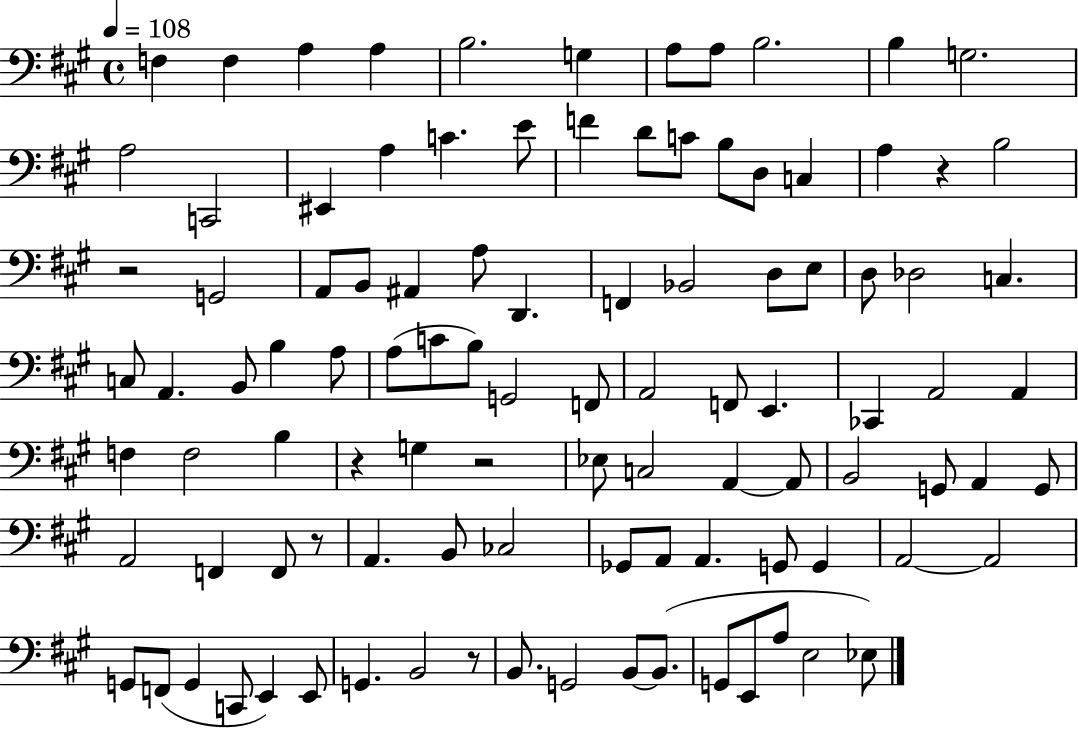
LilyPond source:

{
  \clef bass
  \time 4/4
  \defaultTimeSignature
  \key a \major
  \tempo 4 = 108
  f4 f4 a4 a4 | b2. g4 | a8 a8 b2. | b4 g2. | \break a2 c,2 | eis,4 a4 c'4. e'8 | f'4 d'8 c'8 b8 d8 c4 | a4 r4 b2 | \break r2 g,2 | a,8 b,8 ais,4 a8 d,4. | f,4 bes,2 d8 e8 | d8 des2 c4. | \break c8 a,4. b,8 b4 a8 | a8( c'8 b8) g,2 f,8 | a,2 f,8 e,4. | ces,4 a,2 a,4 | \break f4 f2 b4 | r4 g4 r2 | ees8 c2 a,4~ a,8 | b,2 g,8 a,4 g,8 | \break a,2 f,4 f,8 r8 | a,4. b,8 ces2 | ges,8 a,8 a,4. g,8 g,4 | a,2~ a,2 | \break g,8 f,8( g,4 c,8 e,4) e,8 | g,4. b,2 r8 | b,8. g,2 b,8~ b,8.( | g,8 e,8 a8 e2 ees8) | \break \bar "|."
}